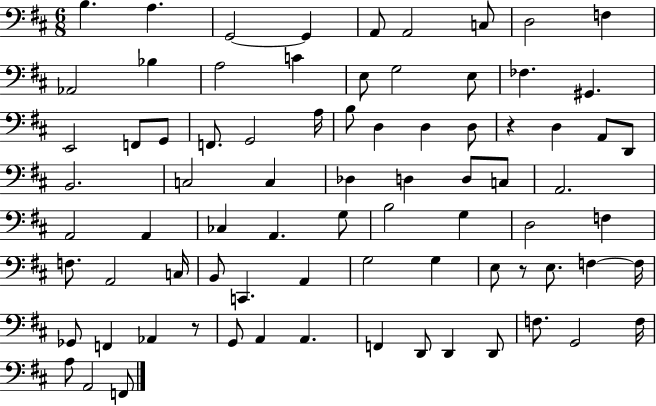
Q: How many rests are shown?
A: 3